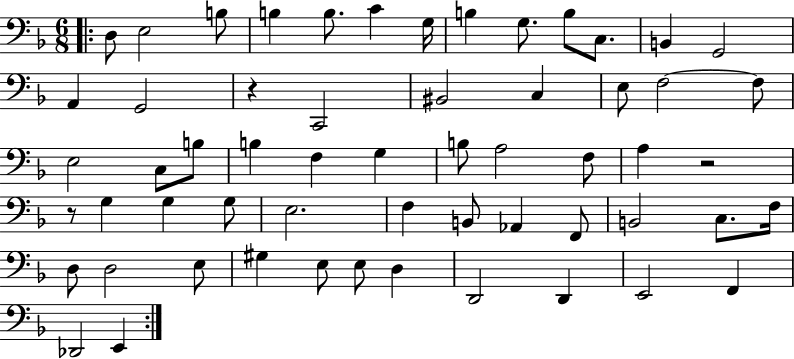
X:1
T:
M:6/8
L:1/8
K:F clef=bass
|: D, E,4 =B, | =B,2 =B,3/2 C2 G,/2 | =B,2 G,3/2 =B, C,3/2 | =B,,2 G,,4 |
A,,2 G,,4 | z2 C,,4 | ^B,,4 C,2 | E, F,4- F, |
E,4 C, =B, | =B,2 F,2 G,2 | =B, A,4 F, | A,2 z4 |
z G,2 G,2 G, | E,6 | F,2 =B,, _A,,2 F,, | =B,,4 C,3/2 F,/2 |
D, D,4 E, | ^G,2 E, E, D,2 | D,,4 D,,2 | E,,4 F,,2 |
_D,,4 E,,2 :|